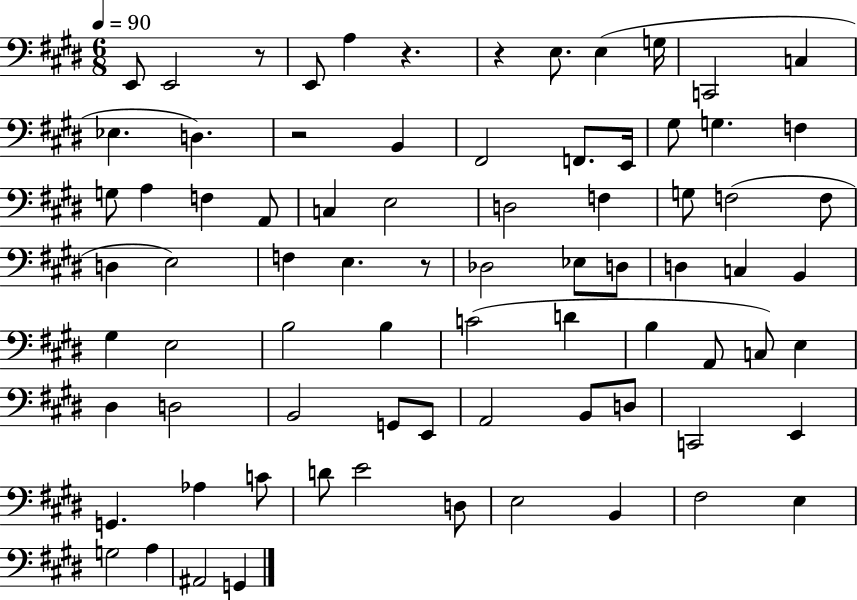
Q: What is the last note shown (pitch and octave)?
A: G2